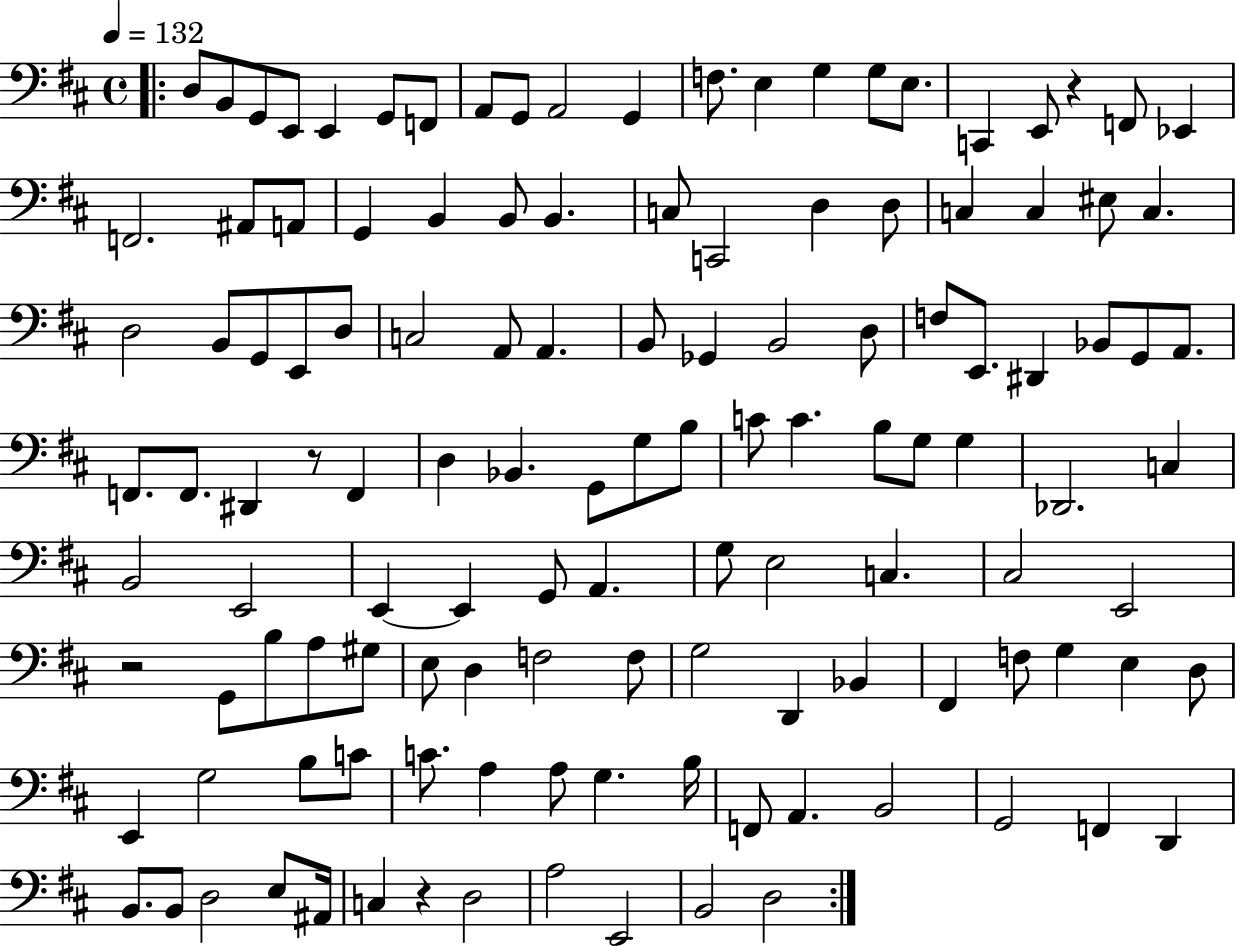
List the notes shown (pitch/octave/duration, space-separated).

D3/e B2/e G2/e E2/e E2/q G2/e F2/e A2/e G2/e A2/h G2/q F3/e. E3/q G3/q G3/e E3/e. C2/q E2/e R/q F2/e Eb2/q F2/h. A#2/e A2/e G2/q B2/q B2/e B2/q. C3/e C2/h D3/q D3/e C3/q C3/q E#3/e C3/q. D3/h B2/e G2/e E2/e D3/e C3/h A2/e A2/q. B2/e Gb2/q B2/h D3/e F3/e E2/e. D#2/q Bb2/e G2/e A2/e. F2/e. F2/e. D#2/q R/e F2/q D3/q Bb2/q. G2/e G3/e B3/e C4/e C4/q. B3/e G3/e G3/q Db2/h. C3/q B2/h E2/h E2/q E2/q G2/e A2/q. G3/e E3/h C3/q. C#3/h E2/h R/h G2/e B3/e A3/e G#3/e E3/e D3/q F3/h F3/e G3/h D2/q Bb2/q F#2/q F3/e G3/q E3/q D3/e E2/q G3/h B3/e C4/e C4/e. A3/q A3/e G3/q. B3/s F2/e A2/q. B2/h G2/h F2/q D2/q B2/e. B2/e D3/h E3/e A#2/s C3/q R/q D3/h A3/h E2/h B2/h D3/h